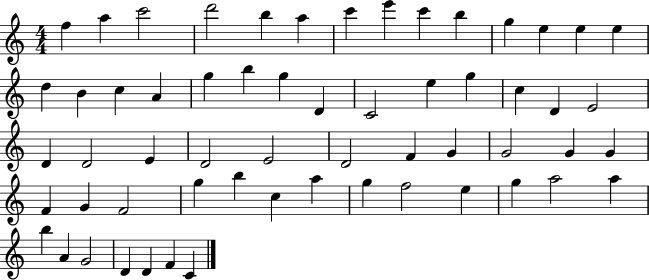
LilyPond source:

{
  \clef treble
  \numericTimeSignature
  \time 4/4
  \key c \major
  f''4 a''4 c'''2 | d'''2 b''4 a''4 | c'''4 e'''4 c'''4 b''4 | g''4 e''4 e''4 e''4 | \break d''4 b'4 c''4 a'4 | g''4 b''4 g''4 d'4 | c'2 e''4 g''4 | c''4 d'4 e'2 | \break d'4 d'2 e'4 | d'2 e'2 | d'2 f'4 g'4 | g'2 g'4 g'4 | \break f'4 g'4 f'2 | g''4 b''4 c''4 a''4 | g''4 f''2 e''4 | g''4 a''2 a''4 | \break b''4 a'4 g'2 | d'4 d'4 f'4 c'4 | \bar "|."
}